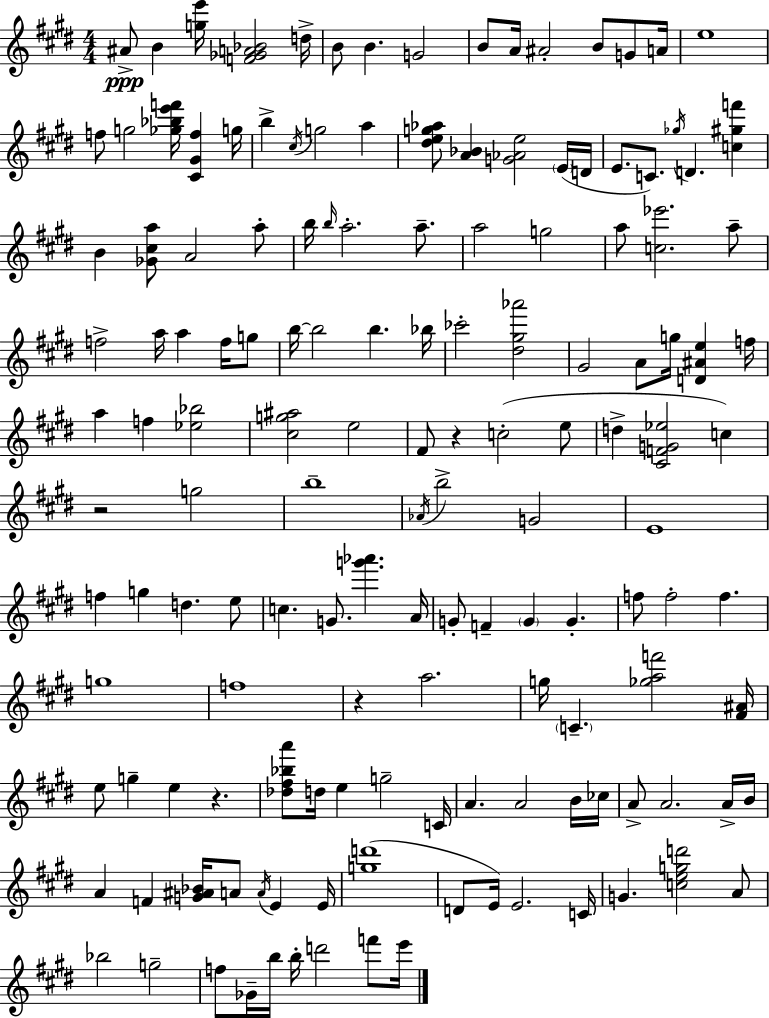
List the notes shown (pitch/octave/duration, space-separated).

A#4/e B4/q [G5,E6]/s [F4,Gb4,A4,Bb4]/h D5/s B4/e B4/q. G4/h B4/e A4/s A#4/h B4/e G4/e A4/s E5/w F5/e G5/h [Gb5,Bb5,E6,F6]/s [C#4,G#4,F5]/q G5/s B5/q {C#5/s} G5/h A5/q [D#5,E5,G5,Ab5]/e [A4,Bb4]/q [G4,Ab4,E5]/h E4/s D4/s E4/e. C4/e. {Gb5/s} D4/q. [C5,G#5,F6]/q B4/q [Gb4,C#5,A5]/e A4/h A5/e B5/s {B5/s} A5/h. A5/e. A5/h G5/h A5/e [C5,Eb6]/h. A5/e F5/h A5/s A5/q F5/s G5/e B5/s B5/h B5/q. Bb5/s Cb6/h [D#5,G#5,Ab6]/h G#4/h A4/e G5/s [D4,A#4,E5]/q F5/s A5/q F5/q [Eb5,Bb5]/h [C#5,G5,A#5]/h E5/h F#4/e R/q C5/h E5/e D5/q [C#4,F4,G4,Eb5]/h C5/q R/h G5/h B5/w {Ab4/s} B5/h G4/h E4/w F5/q G5/q D5/q. E5/e C5/q. G4/e. [G6,Ab6]/q. A4/s G4/e F4/q G4/q G4/q. F5/e F5/h F5/q. G5/w F5/w R/q A5/h. G5/s C4/q. [Gb5,A5,F6]/h [F#4,A#4]/s E5/e G5/q E5/q R/q. [Db5,F#5,Bb5,A6]/e D5/s E5/q G5/h C4/s A4/q. A4/h B4/s Cb5/s A4/e A4/h. A4/s B4/s A4/q F4/q [G4,A#4,Bb4]/s A4/e {A4/s} E4/q E4/s [G5,D6]/w D4/e E4/s E4/h. C4/s G4/q. [C5,E5,G5,D6]/h A4/e Bb5/h G5/h F5/e Gb4/s B5/s B5/s D6/h F6/e E6/s